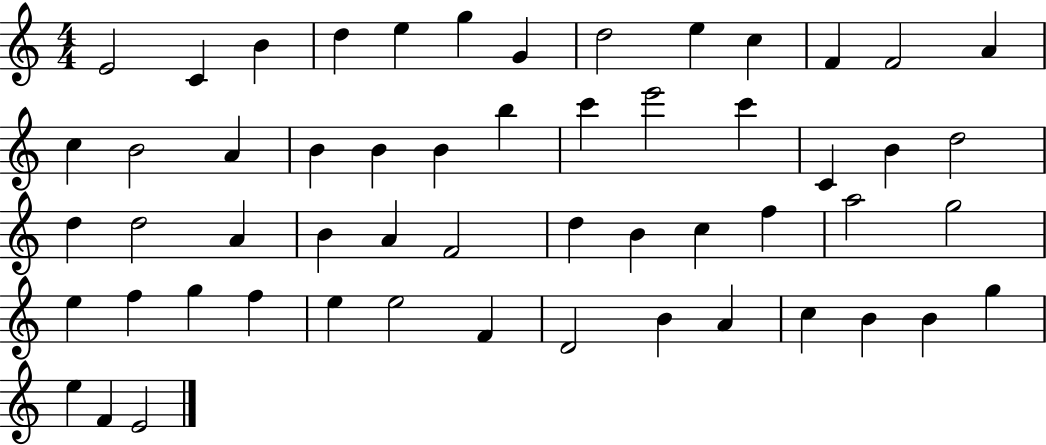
X:1
T:
M:4/4
L:1/8
K:C
E4 C2 B2 | d2 e2 g2 G2 | d4 e2 c2 | F2 F4 A2 |
c2 B4 A2 | B2 B2 B2 b2 | c'2 e'4 c'2 | C2 B2 d4 |
d2 d4 A2 | B2 A2 F4 | d2 B2 c2 f2 | a4 g4 |
e2 f2 g2 f2 | e2 e4 F2 | D4 B2 A2 | c2 B2 B2 g2 |
e2 F2 E4 |]